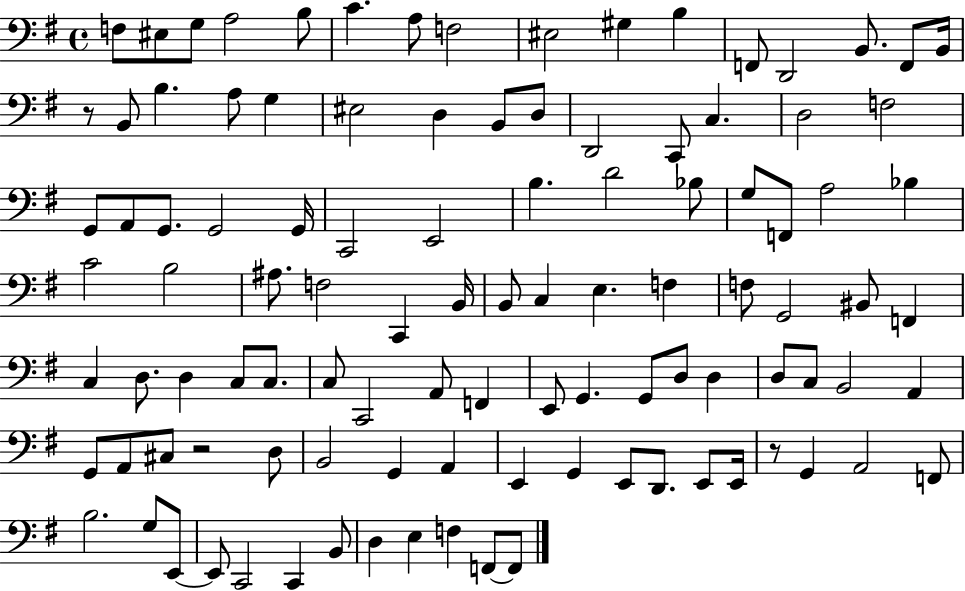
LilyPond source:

{
  \clef bass
  \time 4/4
  \defaultTimeSignature
  \key g \major
  f8 eis8 g8 a2 b8 | c'4. a8 f2 | eis2 gis4 b4 | f,8 d,2 b,8. f,8 b,16 | \break r8 b,8 b4. a8 g4 | eis2 d4 b,8 d8 | d,2 c,8 c4. | d2 f2 | \break g,8 a,8 g,8. g,2 g,16 | c,2 e,2 | b4. d'2 bes8 | g8 f,8 a2 bes4 | \break c'2 b2 | ais8. f2 c,4 b,16 | b,8 c4 e4. f4 | f8 g,2 bis,8 f,4 | \break c4 d8. d4 c8 c8. | c8 c,2 a,8 f,4 | e,8 g,4. g,8 d8 d4 | d8 c8 b,2 a,4 | \break g,8 a,8 cis8 r2 d8 | b,2 g,4 a,4 | e,4 g,4 e,8 d,8. e,8 e,16 | r8 g,4 a,2 f,8 | \break b2. g8 e,8~ | e,8 c,2 c,4 b,8 | d4 e4 f4 f,8~ f,8 | \bar "|."
}